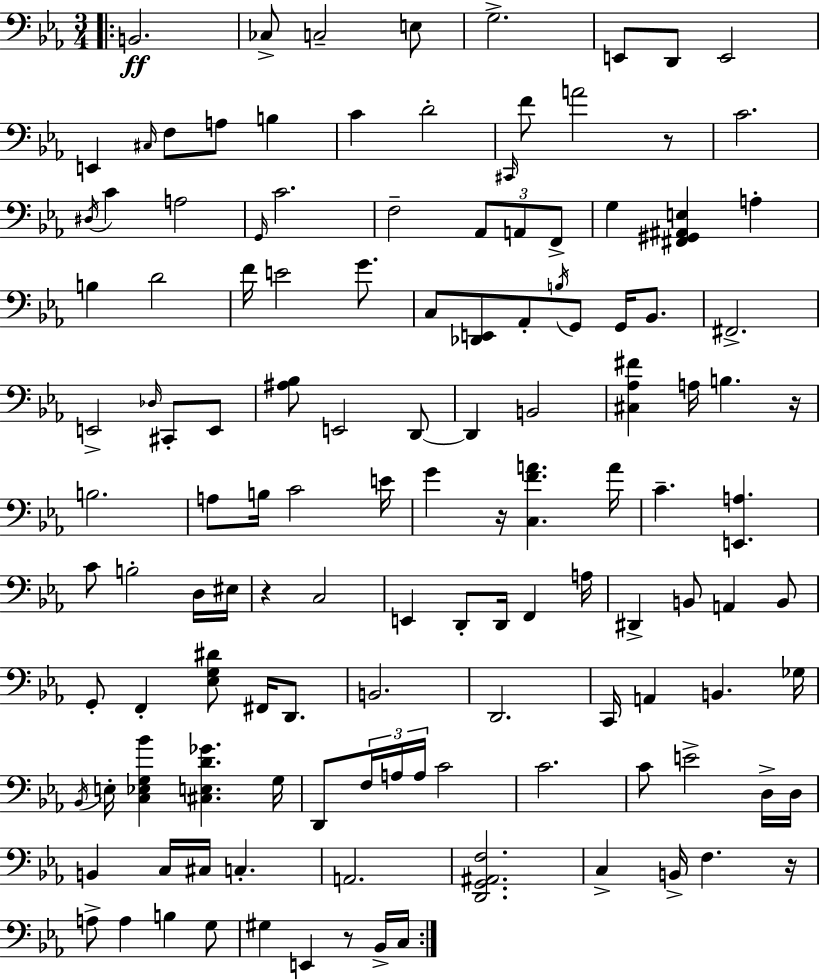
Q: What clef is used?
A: bass